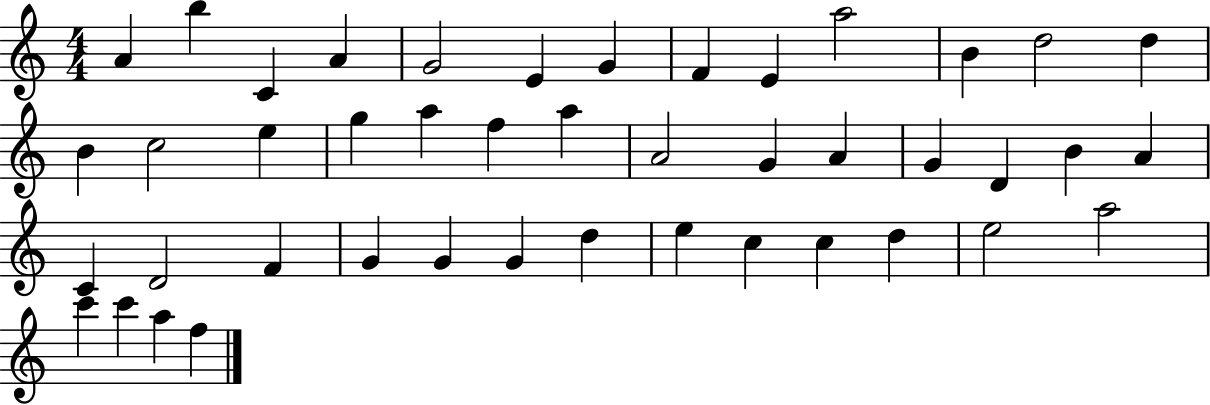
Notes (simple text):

A4/q B5/q C4/q A4/q G4/h E4/q G4/q F4/q E4/q A5/h B4/q D5/h D5/q B4/q C5/h E5/q G5/q A5/q F5/q A5/q A4/h G4/q A4/q G4/q D4/q B4/q A4/q C4/q D4/h F4/q G4/q G4/q G4/q D5/q E5/q C5/q C5/q D5/q E5/h A5/h C6/q C6/q A5/q F5/q